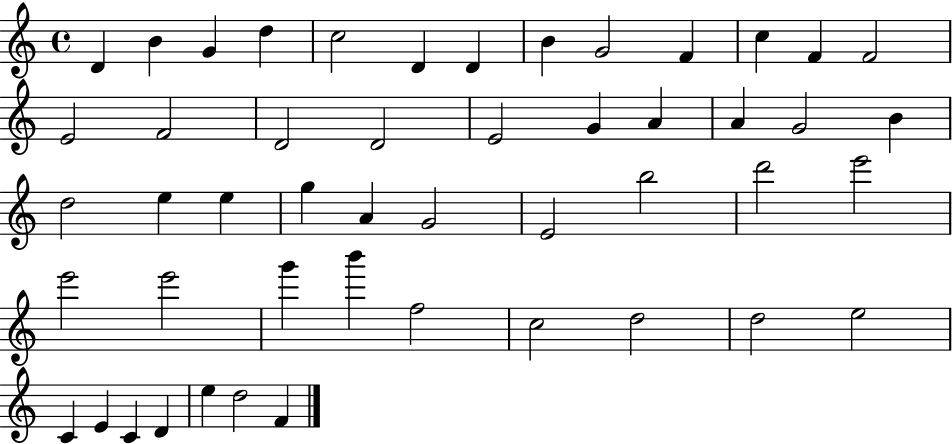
D4/q B4/q G4/q D5/q C5/h D4/q D4/q B4/q G4/h F4/q C5/q F4/q F4/h E4/h F4/h D4/h D4/h E4/h G4/q A4/q A4/q G4/h B4/q D5/h E5/q E5/q G5/q A4/q G4/h E4/h B5/h D6/h E6/h E6/h E6/h G6/q B6/q F5/h C5/h D5/h D5/h E5/h C4/q E4/q C4/q D4/q E5/q D5/h F4/q